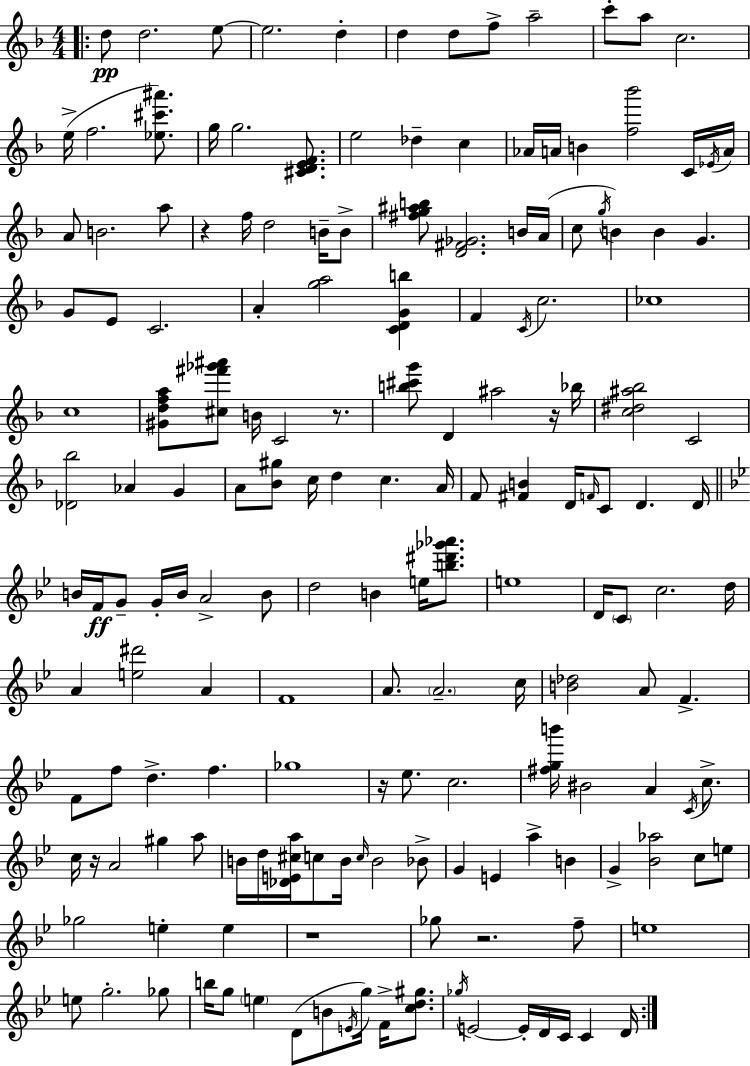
D5/e D5/h. E5/e E5/h. D5/q D5/q D5/e F5/e A5/h C6/e A5/e C5/h. E5/s F5/h. [Eb5,C#6,A#6]/e. G5/s G5/h. [C#4,D4,E4,F4]/e. E5/h Db5/q C5/q Ab4/s A4/s B4/q [F5,Bb6]/h C4/s {Eb4/s} A4/s A4/e B4/h. A5/e R/q F5/s D5/h B4/s B4/e [F#5,G5,A#5,B5]/e [D4,F#4,Gb4]/h. B4/s A4/s C5/e {G5/s} B4/q B4/q G4/q. G4/e E4/e C4/h. A4/q [G5,A5]/h [C4,D4,G4,B5]/q F4/q {C4/s} C5/h. Cb5/w C5/w [G#4,D5,F5,A5]/e [C#5,F#6,Gb6,A#6]/e B4/s C4/h R/e. [B5,C#6,G6]/e D4/q A#5/h R/s Bb5/s [C5,D#5,A#5,Bb5]/h C4/h [Db4,Bb5]/h Ab4/q G4/q A4/e [Bb4,G#5]/e C5/s D5/q C5/q. A4/s F4/e [F#4,B4]/q D4/s {F4/s} C4/e D4/q. D4/s B4/s F4/s G4/e G4/s B4/s A4/h B4/e D5/h B4/q E5/s [B5,D#6,Gb6,Ab6]/e. E5/w D4/s C4/e C5/h. D5/s A4/q [E5,D#6]/h A4/q F4/w A4/e. A4/h. C5/s [B4,Db5]/h A4/e F4/q. F4/e F5/e D5/q. F5/q. Gb5/w R/s Eb5/e. C5/h. [F#5,G5,B6]/s B#4/h A4/q {C4/s} C5/e. C5/s R/s A4/h G#5/q A5/e B4/s D5/s [Db4,E4,C#5,A5]/s C5/e B4/s {C5/s} B4/h Bb4/e G4/q E4/q A5/q B4/q G4/q [Bb4,Ab5]/h C5/e E5/e Gb5/h E5/q E5/q R/w Gb5/e R/h. F5/e E5/w E5/e G5/h. Gb5/e B5/s G5/e E5/q D4/e B4/e {E4/s} G5/s F4/s [C5,D5,G#5]/e. {Gb5/s} E4/h E4/s D4/s C4/s C4/q D4/s